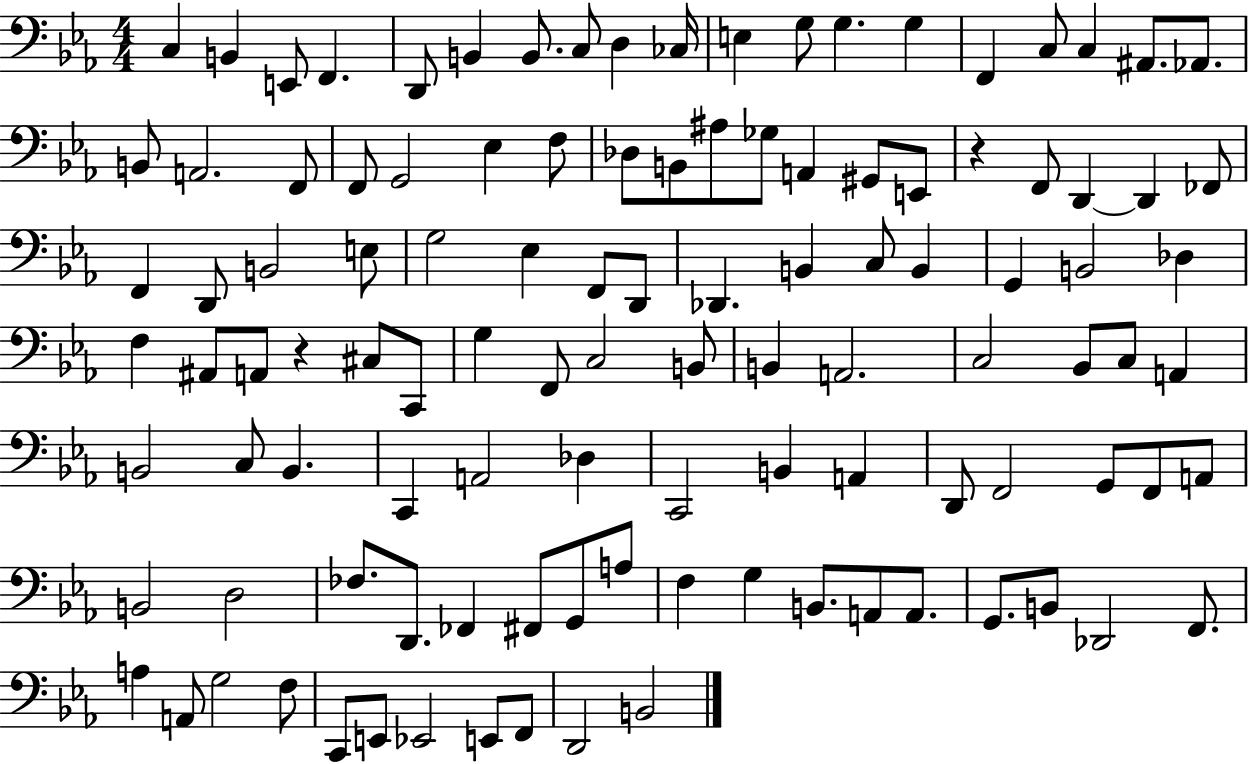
X:1
T:
M:4/4
L:1/8
K:Eb clef=bass
C,2 =B,,2 =E,, F,,3 | D,, =B,,2 =B,,3/2 C, D,2 _C,/2 | =E,2 G, G,3 G,2 | F,,2 C, C,2 ^A,,3/2 _A,,3/2 |
=B,, =A,,6 F,, | F,, G,,4 E,2 F, | _D, =B,, ^A, _G, =A,,2 ^G,, =E,, | z2 F,, D,,2- D,,2 _F,, |
F,,2 D,, =B,,4 =E, | G,4 E,2 F,, D,, | _D,,3 =B,,2 C, =B,,2 | G,,2 =B,,4 _D,2 |
F,2 ^A,, =A,, z2 ^C, =C,, | G,2 F,, C,4 =B,, | =B,,2 =A,,6 | C,4 B,, C, =A,,2 |
=B,,4 C, =B,,3 | C,,2 =A,,4 _D,2 | C,,4 =B,,2 =A,,2 | D,, F,,4 G,, F,, =A,, |
=B,,4 D,4 | _F,3/2 D,,3/2 _F,,2 ^F,, G,, =A, | F,2 G,2 =B,,3/2 =A,, =A,,3/2 | G,,3/2 =B,, _D,,4 F,,3/2 |
=A,2 =A,, G,4 F, | C,, =E,, _E,,4 =E,, F,, | D,,4 =B,,4 |]